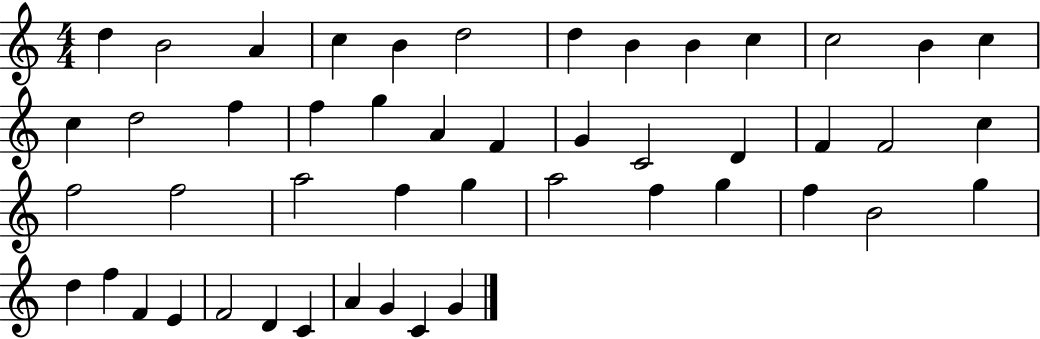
{
  \clef treble
  \numericTimeSignature
  \time 4/4
  \key c \major
  d''4 b'2 a'4 | c''4 b'4 d''2 | d''4 b'4 b'4 c''4 | c''2 b'4 c''4 | \break c''4 d''2 f''4 | f''4 g''4 a'4 f'4 | g'4 c'2 d'4 | f'4 f'2 c''4 | \break f''2 f''2 | a''2 f''4 g''4 | a''2 f''4 g''4 | f''4 b'2 g''4 | \break d''4 f''4 f'4 e'4 | f'2 d'4 c'4 | a'4 g'4 c'4 g'4 | \bar "|."
}